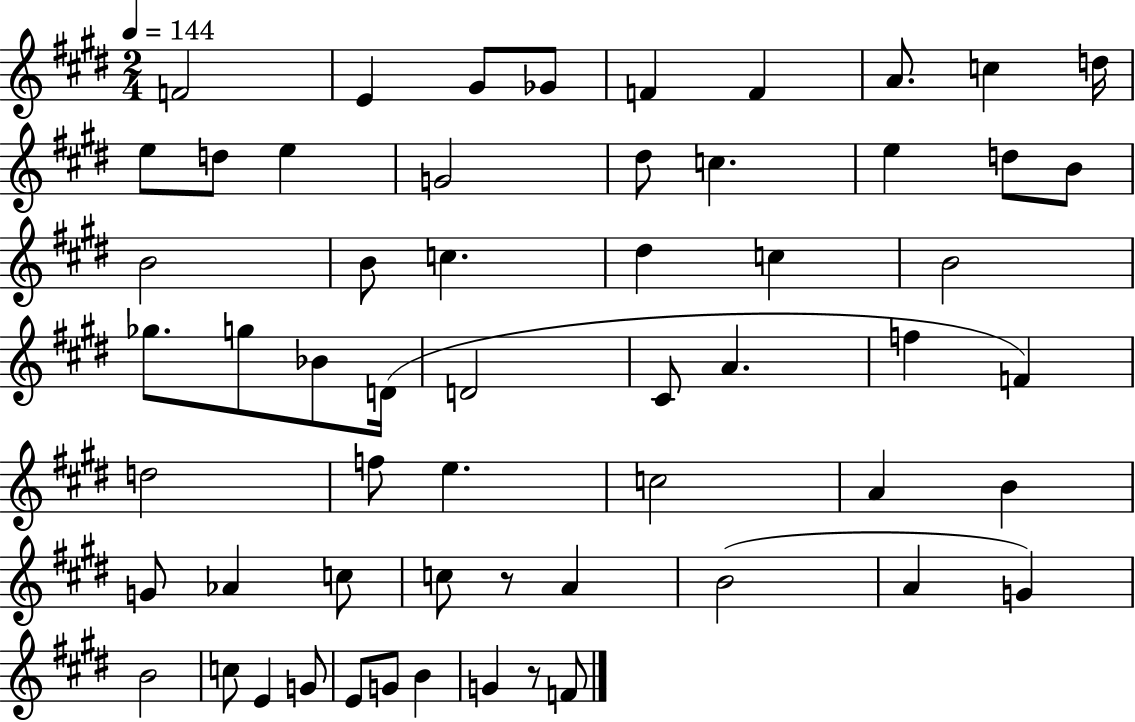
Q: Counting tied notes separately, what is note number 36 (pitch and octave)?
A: E5